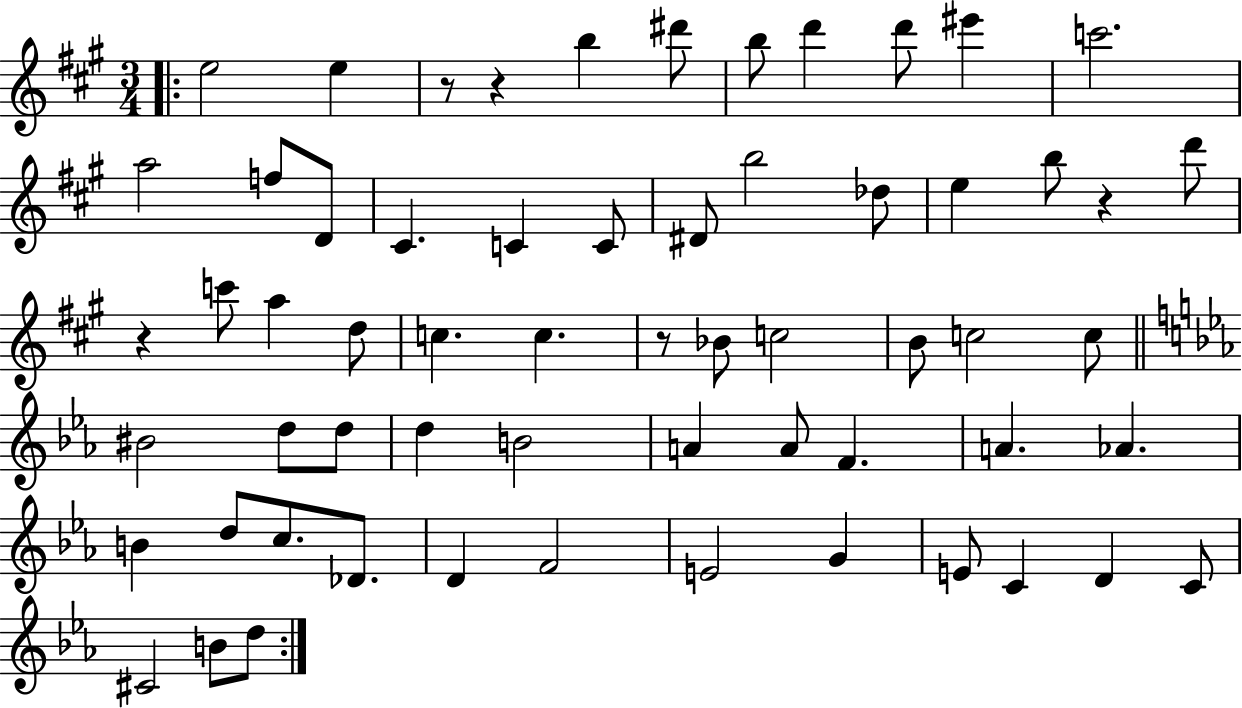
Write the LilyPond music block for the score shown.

{
  \clef treble
  \numericTimeSignature
  \time 3/4
  \key a \major
  \repeat volta 2 { \bar ".|:" e''2 e''4 | r8 r4 b''4 dis'''8 | b''8 d'''4 d'''8 eis'''4 | c'''2. | \break a''2 f''8 d'8 | cis'4. c'4 c'8 | dis'8 b''2 des''8 | e''4 b''8 r4 d'''8 | \break r4 c'''8 a''4 d''8 | c''4. c''4. | r8 bes'8 c''2 | b'8 c''2 c''8 | \break \bar "||" \break \key ees \major bis'2 d''8 d''8 | d''4 b'2 | a'4 a'8 f'4. | a'4. aes'4. | \break b'4 d''8 c''8. des'8. | d'4 f'2 | e'2 g'4 | e'8 c'4 d'4 c'8 | \break cis'2 b'8 d''8 | }
}